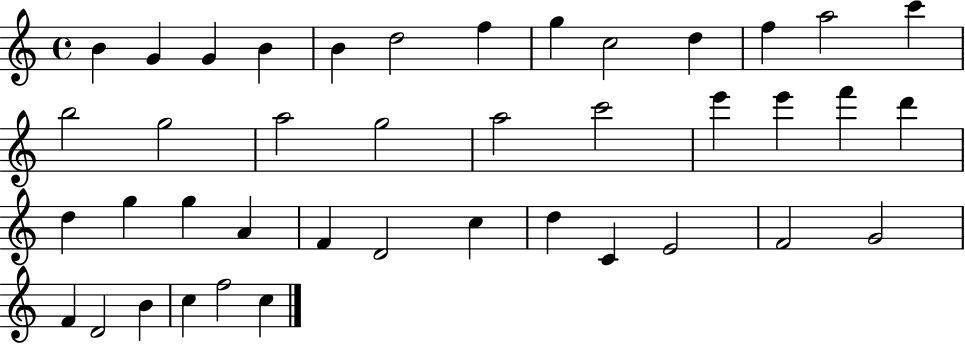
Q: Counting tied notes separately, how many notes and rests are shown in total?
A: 41